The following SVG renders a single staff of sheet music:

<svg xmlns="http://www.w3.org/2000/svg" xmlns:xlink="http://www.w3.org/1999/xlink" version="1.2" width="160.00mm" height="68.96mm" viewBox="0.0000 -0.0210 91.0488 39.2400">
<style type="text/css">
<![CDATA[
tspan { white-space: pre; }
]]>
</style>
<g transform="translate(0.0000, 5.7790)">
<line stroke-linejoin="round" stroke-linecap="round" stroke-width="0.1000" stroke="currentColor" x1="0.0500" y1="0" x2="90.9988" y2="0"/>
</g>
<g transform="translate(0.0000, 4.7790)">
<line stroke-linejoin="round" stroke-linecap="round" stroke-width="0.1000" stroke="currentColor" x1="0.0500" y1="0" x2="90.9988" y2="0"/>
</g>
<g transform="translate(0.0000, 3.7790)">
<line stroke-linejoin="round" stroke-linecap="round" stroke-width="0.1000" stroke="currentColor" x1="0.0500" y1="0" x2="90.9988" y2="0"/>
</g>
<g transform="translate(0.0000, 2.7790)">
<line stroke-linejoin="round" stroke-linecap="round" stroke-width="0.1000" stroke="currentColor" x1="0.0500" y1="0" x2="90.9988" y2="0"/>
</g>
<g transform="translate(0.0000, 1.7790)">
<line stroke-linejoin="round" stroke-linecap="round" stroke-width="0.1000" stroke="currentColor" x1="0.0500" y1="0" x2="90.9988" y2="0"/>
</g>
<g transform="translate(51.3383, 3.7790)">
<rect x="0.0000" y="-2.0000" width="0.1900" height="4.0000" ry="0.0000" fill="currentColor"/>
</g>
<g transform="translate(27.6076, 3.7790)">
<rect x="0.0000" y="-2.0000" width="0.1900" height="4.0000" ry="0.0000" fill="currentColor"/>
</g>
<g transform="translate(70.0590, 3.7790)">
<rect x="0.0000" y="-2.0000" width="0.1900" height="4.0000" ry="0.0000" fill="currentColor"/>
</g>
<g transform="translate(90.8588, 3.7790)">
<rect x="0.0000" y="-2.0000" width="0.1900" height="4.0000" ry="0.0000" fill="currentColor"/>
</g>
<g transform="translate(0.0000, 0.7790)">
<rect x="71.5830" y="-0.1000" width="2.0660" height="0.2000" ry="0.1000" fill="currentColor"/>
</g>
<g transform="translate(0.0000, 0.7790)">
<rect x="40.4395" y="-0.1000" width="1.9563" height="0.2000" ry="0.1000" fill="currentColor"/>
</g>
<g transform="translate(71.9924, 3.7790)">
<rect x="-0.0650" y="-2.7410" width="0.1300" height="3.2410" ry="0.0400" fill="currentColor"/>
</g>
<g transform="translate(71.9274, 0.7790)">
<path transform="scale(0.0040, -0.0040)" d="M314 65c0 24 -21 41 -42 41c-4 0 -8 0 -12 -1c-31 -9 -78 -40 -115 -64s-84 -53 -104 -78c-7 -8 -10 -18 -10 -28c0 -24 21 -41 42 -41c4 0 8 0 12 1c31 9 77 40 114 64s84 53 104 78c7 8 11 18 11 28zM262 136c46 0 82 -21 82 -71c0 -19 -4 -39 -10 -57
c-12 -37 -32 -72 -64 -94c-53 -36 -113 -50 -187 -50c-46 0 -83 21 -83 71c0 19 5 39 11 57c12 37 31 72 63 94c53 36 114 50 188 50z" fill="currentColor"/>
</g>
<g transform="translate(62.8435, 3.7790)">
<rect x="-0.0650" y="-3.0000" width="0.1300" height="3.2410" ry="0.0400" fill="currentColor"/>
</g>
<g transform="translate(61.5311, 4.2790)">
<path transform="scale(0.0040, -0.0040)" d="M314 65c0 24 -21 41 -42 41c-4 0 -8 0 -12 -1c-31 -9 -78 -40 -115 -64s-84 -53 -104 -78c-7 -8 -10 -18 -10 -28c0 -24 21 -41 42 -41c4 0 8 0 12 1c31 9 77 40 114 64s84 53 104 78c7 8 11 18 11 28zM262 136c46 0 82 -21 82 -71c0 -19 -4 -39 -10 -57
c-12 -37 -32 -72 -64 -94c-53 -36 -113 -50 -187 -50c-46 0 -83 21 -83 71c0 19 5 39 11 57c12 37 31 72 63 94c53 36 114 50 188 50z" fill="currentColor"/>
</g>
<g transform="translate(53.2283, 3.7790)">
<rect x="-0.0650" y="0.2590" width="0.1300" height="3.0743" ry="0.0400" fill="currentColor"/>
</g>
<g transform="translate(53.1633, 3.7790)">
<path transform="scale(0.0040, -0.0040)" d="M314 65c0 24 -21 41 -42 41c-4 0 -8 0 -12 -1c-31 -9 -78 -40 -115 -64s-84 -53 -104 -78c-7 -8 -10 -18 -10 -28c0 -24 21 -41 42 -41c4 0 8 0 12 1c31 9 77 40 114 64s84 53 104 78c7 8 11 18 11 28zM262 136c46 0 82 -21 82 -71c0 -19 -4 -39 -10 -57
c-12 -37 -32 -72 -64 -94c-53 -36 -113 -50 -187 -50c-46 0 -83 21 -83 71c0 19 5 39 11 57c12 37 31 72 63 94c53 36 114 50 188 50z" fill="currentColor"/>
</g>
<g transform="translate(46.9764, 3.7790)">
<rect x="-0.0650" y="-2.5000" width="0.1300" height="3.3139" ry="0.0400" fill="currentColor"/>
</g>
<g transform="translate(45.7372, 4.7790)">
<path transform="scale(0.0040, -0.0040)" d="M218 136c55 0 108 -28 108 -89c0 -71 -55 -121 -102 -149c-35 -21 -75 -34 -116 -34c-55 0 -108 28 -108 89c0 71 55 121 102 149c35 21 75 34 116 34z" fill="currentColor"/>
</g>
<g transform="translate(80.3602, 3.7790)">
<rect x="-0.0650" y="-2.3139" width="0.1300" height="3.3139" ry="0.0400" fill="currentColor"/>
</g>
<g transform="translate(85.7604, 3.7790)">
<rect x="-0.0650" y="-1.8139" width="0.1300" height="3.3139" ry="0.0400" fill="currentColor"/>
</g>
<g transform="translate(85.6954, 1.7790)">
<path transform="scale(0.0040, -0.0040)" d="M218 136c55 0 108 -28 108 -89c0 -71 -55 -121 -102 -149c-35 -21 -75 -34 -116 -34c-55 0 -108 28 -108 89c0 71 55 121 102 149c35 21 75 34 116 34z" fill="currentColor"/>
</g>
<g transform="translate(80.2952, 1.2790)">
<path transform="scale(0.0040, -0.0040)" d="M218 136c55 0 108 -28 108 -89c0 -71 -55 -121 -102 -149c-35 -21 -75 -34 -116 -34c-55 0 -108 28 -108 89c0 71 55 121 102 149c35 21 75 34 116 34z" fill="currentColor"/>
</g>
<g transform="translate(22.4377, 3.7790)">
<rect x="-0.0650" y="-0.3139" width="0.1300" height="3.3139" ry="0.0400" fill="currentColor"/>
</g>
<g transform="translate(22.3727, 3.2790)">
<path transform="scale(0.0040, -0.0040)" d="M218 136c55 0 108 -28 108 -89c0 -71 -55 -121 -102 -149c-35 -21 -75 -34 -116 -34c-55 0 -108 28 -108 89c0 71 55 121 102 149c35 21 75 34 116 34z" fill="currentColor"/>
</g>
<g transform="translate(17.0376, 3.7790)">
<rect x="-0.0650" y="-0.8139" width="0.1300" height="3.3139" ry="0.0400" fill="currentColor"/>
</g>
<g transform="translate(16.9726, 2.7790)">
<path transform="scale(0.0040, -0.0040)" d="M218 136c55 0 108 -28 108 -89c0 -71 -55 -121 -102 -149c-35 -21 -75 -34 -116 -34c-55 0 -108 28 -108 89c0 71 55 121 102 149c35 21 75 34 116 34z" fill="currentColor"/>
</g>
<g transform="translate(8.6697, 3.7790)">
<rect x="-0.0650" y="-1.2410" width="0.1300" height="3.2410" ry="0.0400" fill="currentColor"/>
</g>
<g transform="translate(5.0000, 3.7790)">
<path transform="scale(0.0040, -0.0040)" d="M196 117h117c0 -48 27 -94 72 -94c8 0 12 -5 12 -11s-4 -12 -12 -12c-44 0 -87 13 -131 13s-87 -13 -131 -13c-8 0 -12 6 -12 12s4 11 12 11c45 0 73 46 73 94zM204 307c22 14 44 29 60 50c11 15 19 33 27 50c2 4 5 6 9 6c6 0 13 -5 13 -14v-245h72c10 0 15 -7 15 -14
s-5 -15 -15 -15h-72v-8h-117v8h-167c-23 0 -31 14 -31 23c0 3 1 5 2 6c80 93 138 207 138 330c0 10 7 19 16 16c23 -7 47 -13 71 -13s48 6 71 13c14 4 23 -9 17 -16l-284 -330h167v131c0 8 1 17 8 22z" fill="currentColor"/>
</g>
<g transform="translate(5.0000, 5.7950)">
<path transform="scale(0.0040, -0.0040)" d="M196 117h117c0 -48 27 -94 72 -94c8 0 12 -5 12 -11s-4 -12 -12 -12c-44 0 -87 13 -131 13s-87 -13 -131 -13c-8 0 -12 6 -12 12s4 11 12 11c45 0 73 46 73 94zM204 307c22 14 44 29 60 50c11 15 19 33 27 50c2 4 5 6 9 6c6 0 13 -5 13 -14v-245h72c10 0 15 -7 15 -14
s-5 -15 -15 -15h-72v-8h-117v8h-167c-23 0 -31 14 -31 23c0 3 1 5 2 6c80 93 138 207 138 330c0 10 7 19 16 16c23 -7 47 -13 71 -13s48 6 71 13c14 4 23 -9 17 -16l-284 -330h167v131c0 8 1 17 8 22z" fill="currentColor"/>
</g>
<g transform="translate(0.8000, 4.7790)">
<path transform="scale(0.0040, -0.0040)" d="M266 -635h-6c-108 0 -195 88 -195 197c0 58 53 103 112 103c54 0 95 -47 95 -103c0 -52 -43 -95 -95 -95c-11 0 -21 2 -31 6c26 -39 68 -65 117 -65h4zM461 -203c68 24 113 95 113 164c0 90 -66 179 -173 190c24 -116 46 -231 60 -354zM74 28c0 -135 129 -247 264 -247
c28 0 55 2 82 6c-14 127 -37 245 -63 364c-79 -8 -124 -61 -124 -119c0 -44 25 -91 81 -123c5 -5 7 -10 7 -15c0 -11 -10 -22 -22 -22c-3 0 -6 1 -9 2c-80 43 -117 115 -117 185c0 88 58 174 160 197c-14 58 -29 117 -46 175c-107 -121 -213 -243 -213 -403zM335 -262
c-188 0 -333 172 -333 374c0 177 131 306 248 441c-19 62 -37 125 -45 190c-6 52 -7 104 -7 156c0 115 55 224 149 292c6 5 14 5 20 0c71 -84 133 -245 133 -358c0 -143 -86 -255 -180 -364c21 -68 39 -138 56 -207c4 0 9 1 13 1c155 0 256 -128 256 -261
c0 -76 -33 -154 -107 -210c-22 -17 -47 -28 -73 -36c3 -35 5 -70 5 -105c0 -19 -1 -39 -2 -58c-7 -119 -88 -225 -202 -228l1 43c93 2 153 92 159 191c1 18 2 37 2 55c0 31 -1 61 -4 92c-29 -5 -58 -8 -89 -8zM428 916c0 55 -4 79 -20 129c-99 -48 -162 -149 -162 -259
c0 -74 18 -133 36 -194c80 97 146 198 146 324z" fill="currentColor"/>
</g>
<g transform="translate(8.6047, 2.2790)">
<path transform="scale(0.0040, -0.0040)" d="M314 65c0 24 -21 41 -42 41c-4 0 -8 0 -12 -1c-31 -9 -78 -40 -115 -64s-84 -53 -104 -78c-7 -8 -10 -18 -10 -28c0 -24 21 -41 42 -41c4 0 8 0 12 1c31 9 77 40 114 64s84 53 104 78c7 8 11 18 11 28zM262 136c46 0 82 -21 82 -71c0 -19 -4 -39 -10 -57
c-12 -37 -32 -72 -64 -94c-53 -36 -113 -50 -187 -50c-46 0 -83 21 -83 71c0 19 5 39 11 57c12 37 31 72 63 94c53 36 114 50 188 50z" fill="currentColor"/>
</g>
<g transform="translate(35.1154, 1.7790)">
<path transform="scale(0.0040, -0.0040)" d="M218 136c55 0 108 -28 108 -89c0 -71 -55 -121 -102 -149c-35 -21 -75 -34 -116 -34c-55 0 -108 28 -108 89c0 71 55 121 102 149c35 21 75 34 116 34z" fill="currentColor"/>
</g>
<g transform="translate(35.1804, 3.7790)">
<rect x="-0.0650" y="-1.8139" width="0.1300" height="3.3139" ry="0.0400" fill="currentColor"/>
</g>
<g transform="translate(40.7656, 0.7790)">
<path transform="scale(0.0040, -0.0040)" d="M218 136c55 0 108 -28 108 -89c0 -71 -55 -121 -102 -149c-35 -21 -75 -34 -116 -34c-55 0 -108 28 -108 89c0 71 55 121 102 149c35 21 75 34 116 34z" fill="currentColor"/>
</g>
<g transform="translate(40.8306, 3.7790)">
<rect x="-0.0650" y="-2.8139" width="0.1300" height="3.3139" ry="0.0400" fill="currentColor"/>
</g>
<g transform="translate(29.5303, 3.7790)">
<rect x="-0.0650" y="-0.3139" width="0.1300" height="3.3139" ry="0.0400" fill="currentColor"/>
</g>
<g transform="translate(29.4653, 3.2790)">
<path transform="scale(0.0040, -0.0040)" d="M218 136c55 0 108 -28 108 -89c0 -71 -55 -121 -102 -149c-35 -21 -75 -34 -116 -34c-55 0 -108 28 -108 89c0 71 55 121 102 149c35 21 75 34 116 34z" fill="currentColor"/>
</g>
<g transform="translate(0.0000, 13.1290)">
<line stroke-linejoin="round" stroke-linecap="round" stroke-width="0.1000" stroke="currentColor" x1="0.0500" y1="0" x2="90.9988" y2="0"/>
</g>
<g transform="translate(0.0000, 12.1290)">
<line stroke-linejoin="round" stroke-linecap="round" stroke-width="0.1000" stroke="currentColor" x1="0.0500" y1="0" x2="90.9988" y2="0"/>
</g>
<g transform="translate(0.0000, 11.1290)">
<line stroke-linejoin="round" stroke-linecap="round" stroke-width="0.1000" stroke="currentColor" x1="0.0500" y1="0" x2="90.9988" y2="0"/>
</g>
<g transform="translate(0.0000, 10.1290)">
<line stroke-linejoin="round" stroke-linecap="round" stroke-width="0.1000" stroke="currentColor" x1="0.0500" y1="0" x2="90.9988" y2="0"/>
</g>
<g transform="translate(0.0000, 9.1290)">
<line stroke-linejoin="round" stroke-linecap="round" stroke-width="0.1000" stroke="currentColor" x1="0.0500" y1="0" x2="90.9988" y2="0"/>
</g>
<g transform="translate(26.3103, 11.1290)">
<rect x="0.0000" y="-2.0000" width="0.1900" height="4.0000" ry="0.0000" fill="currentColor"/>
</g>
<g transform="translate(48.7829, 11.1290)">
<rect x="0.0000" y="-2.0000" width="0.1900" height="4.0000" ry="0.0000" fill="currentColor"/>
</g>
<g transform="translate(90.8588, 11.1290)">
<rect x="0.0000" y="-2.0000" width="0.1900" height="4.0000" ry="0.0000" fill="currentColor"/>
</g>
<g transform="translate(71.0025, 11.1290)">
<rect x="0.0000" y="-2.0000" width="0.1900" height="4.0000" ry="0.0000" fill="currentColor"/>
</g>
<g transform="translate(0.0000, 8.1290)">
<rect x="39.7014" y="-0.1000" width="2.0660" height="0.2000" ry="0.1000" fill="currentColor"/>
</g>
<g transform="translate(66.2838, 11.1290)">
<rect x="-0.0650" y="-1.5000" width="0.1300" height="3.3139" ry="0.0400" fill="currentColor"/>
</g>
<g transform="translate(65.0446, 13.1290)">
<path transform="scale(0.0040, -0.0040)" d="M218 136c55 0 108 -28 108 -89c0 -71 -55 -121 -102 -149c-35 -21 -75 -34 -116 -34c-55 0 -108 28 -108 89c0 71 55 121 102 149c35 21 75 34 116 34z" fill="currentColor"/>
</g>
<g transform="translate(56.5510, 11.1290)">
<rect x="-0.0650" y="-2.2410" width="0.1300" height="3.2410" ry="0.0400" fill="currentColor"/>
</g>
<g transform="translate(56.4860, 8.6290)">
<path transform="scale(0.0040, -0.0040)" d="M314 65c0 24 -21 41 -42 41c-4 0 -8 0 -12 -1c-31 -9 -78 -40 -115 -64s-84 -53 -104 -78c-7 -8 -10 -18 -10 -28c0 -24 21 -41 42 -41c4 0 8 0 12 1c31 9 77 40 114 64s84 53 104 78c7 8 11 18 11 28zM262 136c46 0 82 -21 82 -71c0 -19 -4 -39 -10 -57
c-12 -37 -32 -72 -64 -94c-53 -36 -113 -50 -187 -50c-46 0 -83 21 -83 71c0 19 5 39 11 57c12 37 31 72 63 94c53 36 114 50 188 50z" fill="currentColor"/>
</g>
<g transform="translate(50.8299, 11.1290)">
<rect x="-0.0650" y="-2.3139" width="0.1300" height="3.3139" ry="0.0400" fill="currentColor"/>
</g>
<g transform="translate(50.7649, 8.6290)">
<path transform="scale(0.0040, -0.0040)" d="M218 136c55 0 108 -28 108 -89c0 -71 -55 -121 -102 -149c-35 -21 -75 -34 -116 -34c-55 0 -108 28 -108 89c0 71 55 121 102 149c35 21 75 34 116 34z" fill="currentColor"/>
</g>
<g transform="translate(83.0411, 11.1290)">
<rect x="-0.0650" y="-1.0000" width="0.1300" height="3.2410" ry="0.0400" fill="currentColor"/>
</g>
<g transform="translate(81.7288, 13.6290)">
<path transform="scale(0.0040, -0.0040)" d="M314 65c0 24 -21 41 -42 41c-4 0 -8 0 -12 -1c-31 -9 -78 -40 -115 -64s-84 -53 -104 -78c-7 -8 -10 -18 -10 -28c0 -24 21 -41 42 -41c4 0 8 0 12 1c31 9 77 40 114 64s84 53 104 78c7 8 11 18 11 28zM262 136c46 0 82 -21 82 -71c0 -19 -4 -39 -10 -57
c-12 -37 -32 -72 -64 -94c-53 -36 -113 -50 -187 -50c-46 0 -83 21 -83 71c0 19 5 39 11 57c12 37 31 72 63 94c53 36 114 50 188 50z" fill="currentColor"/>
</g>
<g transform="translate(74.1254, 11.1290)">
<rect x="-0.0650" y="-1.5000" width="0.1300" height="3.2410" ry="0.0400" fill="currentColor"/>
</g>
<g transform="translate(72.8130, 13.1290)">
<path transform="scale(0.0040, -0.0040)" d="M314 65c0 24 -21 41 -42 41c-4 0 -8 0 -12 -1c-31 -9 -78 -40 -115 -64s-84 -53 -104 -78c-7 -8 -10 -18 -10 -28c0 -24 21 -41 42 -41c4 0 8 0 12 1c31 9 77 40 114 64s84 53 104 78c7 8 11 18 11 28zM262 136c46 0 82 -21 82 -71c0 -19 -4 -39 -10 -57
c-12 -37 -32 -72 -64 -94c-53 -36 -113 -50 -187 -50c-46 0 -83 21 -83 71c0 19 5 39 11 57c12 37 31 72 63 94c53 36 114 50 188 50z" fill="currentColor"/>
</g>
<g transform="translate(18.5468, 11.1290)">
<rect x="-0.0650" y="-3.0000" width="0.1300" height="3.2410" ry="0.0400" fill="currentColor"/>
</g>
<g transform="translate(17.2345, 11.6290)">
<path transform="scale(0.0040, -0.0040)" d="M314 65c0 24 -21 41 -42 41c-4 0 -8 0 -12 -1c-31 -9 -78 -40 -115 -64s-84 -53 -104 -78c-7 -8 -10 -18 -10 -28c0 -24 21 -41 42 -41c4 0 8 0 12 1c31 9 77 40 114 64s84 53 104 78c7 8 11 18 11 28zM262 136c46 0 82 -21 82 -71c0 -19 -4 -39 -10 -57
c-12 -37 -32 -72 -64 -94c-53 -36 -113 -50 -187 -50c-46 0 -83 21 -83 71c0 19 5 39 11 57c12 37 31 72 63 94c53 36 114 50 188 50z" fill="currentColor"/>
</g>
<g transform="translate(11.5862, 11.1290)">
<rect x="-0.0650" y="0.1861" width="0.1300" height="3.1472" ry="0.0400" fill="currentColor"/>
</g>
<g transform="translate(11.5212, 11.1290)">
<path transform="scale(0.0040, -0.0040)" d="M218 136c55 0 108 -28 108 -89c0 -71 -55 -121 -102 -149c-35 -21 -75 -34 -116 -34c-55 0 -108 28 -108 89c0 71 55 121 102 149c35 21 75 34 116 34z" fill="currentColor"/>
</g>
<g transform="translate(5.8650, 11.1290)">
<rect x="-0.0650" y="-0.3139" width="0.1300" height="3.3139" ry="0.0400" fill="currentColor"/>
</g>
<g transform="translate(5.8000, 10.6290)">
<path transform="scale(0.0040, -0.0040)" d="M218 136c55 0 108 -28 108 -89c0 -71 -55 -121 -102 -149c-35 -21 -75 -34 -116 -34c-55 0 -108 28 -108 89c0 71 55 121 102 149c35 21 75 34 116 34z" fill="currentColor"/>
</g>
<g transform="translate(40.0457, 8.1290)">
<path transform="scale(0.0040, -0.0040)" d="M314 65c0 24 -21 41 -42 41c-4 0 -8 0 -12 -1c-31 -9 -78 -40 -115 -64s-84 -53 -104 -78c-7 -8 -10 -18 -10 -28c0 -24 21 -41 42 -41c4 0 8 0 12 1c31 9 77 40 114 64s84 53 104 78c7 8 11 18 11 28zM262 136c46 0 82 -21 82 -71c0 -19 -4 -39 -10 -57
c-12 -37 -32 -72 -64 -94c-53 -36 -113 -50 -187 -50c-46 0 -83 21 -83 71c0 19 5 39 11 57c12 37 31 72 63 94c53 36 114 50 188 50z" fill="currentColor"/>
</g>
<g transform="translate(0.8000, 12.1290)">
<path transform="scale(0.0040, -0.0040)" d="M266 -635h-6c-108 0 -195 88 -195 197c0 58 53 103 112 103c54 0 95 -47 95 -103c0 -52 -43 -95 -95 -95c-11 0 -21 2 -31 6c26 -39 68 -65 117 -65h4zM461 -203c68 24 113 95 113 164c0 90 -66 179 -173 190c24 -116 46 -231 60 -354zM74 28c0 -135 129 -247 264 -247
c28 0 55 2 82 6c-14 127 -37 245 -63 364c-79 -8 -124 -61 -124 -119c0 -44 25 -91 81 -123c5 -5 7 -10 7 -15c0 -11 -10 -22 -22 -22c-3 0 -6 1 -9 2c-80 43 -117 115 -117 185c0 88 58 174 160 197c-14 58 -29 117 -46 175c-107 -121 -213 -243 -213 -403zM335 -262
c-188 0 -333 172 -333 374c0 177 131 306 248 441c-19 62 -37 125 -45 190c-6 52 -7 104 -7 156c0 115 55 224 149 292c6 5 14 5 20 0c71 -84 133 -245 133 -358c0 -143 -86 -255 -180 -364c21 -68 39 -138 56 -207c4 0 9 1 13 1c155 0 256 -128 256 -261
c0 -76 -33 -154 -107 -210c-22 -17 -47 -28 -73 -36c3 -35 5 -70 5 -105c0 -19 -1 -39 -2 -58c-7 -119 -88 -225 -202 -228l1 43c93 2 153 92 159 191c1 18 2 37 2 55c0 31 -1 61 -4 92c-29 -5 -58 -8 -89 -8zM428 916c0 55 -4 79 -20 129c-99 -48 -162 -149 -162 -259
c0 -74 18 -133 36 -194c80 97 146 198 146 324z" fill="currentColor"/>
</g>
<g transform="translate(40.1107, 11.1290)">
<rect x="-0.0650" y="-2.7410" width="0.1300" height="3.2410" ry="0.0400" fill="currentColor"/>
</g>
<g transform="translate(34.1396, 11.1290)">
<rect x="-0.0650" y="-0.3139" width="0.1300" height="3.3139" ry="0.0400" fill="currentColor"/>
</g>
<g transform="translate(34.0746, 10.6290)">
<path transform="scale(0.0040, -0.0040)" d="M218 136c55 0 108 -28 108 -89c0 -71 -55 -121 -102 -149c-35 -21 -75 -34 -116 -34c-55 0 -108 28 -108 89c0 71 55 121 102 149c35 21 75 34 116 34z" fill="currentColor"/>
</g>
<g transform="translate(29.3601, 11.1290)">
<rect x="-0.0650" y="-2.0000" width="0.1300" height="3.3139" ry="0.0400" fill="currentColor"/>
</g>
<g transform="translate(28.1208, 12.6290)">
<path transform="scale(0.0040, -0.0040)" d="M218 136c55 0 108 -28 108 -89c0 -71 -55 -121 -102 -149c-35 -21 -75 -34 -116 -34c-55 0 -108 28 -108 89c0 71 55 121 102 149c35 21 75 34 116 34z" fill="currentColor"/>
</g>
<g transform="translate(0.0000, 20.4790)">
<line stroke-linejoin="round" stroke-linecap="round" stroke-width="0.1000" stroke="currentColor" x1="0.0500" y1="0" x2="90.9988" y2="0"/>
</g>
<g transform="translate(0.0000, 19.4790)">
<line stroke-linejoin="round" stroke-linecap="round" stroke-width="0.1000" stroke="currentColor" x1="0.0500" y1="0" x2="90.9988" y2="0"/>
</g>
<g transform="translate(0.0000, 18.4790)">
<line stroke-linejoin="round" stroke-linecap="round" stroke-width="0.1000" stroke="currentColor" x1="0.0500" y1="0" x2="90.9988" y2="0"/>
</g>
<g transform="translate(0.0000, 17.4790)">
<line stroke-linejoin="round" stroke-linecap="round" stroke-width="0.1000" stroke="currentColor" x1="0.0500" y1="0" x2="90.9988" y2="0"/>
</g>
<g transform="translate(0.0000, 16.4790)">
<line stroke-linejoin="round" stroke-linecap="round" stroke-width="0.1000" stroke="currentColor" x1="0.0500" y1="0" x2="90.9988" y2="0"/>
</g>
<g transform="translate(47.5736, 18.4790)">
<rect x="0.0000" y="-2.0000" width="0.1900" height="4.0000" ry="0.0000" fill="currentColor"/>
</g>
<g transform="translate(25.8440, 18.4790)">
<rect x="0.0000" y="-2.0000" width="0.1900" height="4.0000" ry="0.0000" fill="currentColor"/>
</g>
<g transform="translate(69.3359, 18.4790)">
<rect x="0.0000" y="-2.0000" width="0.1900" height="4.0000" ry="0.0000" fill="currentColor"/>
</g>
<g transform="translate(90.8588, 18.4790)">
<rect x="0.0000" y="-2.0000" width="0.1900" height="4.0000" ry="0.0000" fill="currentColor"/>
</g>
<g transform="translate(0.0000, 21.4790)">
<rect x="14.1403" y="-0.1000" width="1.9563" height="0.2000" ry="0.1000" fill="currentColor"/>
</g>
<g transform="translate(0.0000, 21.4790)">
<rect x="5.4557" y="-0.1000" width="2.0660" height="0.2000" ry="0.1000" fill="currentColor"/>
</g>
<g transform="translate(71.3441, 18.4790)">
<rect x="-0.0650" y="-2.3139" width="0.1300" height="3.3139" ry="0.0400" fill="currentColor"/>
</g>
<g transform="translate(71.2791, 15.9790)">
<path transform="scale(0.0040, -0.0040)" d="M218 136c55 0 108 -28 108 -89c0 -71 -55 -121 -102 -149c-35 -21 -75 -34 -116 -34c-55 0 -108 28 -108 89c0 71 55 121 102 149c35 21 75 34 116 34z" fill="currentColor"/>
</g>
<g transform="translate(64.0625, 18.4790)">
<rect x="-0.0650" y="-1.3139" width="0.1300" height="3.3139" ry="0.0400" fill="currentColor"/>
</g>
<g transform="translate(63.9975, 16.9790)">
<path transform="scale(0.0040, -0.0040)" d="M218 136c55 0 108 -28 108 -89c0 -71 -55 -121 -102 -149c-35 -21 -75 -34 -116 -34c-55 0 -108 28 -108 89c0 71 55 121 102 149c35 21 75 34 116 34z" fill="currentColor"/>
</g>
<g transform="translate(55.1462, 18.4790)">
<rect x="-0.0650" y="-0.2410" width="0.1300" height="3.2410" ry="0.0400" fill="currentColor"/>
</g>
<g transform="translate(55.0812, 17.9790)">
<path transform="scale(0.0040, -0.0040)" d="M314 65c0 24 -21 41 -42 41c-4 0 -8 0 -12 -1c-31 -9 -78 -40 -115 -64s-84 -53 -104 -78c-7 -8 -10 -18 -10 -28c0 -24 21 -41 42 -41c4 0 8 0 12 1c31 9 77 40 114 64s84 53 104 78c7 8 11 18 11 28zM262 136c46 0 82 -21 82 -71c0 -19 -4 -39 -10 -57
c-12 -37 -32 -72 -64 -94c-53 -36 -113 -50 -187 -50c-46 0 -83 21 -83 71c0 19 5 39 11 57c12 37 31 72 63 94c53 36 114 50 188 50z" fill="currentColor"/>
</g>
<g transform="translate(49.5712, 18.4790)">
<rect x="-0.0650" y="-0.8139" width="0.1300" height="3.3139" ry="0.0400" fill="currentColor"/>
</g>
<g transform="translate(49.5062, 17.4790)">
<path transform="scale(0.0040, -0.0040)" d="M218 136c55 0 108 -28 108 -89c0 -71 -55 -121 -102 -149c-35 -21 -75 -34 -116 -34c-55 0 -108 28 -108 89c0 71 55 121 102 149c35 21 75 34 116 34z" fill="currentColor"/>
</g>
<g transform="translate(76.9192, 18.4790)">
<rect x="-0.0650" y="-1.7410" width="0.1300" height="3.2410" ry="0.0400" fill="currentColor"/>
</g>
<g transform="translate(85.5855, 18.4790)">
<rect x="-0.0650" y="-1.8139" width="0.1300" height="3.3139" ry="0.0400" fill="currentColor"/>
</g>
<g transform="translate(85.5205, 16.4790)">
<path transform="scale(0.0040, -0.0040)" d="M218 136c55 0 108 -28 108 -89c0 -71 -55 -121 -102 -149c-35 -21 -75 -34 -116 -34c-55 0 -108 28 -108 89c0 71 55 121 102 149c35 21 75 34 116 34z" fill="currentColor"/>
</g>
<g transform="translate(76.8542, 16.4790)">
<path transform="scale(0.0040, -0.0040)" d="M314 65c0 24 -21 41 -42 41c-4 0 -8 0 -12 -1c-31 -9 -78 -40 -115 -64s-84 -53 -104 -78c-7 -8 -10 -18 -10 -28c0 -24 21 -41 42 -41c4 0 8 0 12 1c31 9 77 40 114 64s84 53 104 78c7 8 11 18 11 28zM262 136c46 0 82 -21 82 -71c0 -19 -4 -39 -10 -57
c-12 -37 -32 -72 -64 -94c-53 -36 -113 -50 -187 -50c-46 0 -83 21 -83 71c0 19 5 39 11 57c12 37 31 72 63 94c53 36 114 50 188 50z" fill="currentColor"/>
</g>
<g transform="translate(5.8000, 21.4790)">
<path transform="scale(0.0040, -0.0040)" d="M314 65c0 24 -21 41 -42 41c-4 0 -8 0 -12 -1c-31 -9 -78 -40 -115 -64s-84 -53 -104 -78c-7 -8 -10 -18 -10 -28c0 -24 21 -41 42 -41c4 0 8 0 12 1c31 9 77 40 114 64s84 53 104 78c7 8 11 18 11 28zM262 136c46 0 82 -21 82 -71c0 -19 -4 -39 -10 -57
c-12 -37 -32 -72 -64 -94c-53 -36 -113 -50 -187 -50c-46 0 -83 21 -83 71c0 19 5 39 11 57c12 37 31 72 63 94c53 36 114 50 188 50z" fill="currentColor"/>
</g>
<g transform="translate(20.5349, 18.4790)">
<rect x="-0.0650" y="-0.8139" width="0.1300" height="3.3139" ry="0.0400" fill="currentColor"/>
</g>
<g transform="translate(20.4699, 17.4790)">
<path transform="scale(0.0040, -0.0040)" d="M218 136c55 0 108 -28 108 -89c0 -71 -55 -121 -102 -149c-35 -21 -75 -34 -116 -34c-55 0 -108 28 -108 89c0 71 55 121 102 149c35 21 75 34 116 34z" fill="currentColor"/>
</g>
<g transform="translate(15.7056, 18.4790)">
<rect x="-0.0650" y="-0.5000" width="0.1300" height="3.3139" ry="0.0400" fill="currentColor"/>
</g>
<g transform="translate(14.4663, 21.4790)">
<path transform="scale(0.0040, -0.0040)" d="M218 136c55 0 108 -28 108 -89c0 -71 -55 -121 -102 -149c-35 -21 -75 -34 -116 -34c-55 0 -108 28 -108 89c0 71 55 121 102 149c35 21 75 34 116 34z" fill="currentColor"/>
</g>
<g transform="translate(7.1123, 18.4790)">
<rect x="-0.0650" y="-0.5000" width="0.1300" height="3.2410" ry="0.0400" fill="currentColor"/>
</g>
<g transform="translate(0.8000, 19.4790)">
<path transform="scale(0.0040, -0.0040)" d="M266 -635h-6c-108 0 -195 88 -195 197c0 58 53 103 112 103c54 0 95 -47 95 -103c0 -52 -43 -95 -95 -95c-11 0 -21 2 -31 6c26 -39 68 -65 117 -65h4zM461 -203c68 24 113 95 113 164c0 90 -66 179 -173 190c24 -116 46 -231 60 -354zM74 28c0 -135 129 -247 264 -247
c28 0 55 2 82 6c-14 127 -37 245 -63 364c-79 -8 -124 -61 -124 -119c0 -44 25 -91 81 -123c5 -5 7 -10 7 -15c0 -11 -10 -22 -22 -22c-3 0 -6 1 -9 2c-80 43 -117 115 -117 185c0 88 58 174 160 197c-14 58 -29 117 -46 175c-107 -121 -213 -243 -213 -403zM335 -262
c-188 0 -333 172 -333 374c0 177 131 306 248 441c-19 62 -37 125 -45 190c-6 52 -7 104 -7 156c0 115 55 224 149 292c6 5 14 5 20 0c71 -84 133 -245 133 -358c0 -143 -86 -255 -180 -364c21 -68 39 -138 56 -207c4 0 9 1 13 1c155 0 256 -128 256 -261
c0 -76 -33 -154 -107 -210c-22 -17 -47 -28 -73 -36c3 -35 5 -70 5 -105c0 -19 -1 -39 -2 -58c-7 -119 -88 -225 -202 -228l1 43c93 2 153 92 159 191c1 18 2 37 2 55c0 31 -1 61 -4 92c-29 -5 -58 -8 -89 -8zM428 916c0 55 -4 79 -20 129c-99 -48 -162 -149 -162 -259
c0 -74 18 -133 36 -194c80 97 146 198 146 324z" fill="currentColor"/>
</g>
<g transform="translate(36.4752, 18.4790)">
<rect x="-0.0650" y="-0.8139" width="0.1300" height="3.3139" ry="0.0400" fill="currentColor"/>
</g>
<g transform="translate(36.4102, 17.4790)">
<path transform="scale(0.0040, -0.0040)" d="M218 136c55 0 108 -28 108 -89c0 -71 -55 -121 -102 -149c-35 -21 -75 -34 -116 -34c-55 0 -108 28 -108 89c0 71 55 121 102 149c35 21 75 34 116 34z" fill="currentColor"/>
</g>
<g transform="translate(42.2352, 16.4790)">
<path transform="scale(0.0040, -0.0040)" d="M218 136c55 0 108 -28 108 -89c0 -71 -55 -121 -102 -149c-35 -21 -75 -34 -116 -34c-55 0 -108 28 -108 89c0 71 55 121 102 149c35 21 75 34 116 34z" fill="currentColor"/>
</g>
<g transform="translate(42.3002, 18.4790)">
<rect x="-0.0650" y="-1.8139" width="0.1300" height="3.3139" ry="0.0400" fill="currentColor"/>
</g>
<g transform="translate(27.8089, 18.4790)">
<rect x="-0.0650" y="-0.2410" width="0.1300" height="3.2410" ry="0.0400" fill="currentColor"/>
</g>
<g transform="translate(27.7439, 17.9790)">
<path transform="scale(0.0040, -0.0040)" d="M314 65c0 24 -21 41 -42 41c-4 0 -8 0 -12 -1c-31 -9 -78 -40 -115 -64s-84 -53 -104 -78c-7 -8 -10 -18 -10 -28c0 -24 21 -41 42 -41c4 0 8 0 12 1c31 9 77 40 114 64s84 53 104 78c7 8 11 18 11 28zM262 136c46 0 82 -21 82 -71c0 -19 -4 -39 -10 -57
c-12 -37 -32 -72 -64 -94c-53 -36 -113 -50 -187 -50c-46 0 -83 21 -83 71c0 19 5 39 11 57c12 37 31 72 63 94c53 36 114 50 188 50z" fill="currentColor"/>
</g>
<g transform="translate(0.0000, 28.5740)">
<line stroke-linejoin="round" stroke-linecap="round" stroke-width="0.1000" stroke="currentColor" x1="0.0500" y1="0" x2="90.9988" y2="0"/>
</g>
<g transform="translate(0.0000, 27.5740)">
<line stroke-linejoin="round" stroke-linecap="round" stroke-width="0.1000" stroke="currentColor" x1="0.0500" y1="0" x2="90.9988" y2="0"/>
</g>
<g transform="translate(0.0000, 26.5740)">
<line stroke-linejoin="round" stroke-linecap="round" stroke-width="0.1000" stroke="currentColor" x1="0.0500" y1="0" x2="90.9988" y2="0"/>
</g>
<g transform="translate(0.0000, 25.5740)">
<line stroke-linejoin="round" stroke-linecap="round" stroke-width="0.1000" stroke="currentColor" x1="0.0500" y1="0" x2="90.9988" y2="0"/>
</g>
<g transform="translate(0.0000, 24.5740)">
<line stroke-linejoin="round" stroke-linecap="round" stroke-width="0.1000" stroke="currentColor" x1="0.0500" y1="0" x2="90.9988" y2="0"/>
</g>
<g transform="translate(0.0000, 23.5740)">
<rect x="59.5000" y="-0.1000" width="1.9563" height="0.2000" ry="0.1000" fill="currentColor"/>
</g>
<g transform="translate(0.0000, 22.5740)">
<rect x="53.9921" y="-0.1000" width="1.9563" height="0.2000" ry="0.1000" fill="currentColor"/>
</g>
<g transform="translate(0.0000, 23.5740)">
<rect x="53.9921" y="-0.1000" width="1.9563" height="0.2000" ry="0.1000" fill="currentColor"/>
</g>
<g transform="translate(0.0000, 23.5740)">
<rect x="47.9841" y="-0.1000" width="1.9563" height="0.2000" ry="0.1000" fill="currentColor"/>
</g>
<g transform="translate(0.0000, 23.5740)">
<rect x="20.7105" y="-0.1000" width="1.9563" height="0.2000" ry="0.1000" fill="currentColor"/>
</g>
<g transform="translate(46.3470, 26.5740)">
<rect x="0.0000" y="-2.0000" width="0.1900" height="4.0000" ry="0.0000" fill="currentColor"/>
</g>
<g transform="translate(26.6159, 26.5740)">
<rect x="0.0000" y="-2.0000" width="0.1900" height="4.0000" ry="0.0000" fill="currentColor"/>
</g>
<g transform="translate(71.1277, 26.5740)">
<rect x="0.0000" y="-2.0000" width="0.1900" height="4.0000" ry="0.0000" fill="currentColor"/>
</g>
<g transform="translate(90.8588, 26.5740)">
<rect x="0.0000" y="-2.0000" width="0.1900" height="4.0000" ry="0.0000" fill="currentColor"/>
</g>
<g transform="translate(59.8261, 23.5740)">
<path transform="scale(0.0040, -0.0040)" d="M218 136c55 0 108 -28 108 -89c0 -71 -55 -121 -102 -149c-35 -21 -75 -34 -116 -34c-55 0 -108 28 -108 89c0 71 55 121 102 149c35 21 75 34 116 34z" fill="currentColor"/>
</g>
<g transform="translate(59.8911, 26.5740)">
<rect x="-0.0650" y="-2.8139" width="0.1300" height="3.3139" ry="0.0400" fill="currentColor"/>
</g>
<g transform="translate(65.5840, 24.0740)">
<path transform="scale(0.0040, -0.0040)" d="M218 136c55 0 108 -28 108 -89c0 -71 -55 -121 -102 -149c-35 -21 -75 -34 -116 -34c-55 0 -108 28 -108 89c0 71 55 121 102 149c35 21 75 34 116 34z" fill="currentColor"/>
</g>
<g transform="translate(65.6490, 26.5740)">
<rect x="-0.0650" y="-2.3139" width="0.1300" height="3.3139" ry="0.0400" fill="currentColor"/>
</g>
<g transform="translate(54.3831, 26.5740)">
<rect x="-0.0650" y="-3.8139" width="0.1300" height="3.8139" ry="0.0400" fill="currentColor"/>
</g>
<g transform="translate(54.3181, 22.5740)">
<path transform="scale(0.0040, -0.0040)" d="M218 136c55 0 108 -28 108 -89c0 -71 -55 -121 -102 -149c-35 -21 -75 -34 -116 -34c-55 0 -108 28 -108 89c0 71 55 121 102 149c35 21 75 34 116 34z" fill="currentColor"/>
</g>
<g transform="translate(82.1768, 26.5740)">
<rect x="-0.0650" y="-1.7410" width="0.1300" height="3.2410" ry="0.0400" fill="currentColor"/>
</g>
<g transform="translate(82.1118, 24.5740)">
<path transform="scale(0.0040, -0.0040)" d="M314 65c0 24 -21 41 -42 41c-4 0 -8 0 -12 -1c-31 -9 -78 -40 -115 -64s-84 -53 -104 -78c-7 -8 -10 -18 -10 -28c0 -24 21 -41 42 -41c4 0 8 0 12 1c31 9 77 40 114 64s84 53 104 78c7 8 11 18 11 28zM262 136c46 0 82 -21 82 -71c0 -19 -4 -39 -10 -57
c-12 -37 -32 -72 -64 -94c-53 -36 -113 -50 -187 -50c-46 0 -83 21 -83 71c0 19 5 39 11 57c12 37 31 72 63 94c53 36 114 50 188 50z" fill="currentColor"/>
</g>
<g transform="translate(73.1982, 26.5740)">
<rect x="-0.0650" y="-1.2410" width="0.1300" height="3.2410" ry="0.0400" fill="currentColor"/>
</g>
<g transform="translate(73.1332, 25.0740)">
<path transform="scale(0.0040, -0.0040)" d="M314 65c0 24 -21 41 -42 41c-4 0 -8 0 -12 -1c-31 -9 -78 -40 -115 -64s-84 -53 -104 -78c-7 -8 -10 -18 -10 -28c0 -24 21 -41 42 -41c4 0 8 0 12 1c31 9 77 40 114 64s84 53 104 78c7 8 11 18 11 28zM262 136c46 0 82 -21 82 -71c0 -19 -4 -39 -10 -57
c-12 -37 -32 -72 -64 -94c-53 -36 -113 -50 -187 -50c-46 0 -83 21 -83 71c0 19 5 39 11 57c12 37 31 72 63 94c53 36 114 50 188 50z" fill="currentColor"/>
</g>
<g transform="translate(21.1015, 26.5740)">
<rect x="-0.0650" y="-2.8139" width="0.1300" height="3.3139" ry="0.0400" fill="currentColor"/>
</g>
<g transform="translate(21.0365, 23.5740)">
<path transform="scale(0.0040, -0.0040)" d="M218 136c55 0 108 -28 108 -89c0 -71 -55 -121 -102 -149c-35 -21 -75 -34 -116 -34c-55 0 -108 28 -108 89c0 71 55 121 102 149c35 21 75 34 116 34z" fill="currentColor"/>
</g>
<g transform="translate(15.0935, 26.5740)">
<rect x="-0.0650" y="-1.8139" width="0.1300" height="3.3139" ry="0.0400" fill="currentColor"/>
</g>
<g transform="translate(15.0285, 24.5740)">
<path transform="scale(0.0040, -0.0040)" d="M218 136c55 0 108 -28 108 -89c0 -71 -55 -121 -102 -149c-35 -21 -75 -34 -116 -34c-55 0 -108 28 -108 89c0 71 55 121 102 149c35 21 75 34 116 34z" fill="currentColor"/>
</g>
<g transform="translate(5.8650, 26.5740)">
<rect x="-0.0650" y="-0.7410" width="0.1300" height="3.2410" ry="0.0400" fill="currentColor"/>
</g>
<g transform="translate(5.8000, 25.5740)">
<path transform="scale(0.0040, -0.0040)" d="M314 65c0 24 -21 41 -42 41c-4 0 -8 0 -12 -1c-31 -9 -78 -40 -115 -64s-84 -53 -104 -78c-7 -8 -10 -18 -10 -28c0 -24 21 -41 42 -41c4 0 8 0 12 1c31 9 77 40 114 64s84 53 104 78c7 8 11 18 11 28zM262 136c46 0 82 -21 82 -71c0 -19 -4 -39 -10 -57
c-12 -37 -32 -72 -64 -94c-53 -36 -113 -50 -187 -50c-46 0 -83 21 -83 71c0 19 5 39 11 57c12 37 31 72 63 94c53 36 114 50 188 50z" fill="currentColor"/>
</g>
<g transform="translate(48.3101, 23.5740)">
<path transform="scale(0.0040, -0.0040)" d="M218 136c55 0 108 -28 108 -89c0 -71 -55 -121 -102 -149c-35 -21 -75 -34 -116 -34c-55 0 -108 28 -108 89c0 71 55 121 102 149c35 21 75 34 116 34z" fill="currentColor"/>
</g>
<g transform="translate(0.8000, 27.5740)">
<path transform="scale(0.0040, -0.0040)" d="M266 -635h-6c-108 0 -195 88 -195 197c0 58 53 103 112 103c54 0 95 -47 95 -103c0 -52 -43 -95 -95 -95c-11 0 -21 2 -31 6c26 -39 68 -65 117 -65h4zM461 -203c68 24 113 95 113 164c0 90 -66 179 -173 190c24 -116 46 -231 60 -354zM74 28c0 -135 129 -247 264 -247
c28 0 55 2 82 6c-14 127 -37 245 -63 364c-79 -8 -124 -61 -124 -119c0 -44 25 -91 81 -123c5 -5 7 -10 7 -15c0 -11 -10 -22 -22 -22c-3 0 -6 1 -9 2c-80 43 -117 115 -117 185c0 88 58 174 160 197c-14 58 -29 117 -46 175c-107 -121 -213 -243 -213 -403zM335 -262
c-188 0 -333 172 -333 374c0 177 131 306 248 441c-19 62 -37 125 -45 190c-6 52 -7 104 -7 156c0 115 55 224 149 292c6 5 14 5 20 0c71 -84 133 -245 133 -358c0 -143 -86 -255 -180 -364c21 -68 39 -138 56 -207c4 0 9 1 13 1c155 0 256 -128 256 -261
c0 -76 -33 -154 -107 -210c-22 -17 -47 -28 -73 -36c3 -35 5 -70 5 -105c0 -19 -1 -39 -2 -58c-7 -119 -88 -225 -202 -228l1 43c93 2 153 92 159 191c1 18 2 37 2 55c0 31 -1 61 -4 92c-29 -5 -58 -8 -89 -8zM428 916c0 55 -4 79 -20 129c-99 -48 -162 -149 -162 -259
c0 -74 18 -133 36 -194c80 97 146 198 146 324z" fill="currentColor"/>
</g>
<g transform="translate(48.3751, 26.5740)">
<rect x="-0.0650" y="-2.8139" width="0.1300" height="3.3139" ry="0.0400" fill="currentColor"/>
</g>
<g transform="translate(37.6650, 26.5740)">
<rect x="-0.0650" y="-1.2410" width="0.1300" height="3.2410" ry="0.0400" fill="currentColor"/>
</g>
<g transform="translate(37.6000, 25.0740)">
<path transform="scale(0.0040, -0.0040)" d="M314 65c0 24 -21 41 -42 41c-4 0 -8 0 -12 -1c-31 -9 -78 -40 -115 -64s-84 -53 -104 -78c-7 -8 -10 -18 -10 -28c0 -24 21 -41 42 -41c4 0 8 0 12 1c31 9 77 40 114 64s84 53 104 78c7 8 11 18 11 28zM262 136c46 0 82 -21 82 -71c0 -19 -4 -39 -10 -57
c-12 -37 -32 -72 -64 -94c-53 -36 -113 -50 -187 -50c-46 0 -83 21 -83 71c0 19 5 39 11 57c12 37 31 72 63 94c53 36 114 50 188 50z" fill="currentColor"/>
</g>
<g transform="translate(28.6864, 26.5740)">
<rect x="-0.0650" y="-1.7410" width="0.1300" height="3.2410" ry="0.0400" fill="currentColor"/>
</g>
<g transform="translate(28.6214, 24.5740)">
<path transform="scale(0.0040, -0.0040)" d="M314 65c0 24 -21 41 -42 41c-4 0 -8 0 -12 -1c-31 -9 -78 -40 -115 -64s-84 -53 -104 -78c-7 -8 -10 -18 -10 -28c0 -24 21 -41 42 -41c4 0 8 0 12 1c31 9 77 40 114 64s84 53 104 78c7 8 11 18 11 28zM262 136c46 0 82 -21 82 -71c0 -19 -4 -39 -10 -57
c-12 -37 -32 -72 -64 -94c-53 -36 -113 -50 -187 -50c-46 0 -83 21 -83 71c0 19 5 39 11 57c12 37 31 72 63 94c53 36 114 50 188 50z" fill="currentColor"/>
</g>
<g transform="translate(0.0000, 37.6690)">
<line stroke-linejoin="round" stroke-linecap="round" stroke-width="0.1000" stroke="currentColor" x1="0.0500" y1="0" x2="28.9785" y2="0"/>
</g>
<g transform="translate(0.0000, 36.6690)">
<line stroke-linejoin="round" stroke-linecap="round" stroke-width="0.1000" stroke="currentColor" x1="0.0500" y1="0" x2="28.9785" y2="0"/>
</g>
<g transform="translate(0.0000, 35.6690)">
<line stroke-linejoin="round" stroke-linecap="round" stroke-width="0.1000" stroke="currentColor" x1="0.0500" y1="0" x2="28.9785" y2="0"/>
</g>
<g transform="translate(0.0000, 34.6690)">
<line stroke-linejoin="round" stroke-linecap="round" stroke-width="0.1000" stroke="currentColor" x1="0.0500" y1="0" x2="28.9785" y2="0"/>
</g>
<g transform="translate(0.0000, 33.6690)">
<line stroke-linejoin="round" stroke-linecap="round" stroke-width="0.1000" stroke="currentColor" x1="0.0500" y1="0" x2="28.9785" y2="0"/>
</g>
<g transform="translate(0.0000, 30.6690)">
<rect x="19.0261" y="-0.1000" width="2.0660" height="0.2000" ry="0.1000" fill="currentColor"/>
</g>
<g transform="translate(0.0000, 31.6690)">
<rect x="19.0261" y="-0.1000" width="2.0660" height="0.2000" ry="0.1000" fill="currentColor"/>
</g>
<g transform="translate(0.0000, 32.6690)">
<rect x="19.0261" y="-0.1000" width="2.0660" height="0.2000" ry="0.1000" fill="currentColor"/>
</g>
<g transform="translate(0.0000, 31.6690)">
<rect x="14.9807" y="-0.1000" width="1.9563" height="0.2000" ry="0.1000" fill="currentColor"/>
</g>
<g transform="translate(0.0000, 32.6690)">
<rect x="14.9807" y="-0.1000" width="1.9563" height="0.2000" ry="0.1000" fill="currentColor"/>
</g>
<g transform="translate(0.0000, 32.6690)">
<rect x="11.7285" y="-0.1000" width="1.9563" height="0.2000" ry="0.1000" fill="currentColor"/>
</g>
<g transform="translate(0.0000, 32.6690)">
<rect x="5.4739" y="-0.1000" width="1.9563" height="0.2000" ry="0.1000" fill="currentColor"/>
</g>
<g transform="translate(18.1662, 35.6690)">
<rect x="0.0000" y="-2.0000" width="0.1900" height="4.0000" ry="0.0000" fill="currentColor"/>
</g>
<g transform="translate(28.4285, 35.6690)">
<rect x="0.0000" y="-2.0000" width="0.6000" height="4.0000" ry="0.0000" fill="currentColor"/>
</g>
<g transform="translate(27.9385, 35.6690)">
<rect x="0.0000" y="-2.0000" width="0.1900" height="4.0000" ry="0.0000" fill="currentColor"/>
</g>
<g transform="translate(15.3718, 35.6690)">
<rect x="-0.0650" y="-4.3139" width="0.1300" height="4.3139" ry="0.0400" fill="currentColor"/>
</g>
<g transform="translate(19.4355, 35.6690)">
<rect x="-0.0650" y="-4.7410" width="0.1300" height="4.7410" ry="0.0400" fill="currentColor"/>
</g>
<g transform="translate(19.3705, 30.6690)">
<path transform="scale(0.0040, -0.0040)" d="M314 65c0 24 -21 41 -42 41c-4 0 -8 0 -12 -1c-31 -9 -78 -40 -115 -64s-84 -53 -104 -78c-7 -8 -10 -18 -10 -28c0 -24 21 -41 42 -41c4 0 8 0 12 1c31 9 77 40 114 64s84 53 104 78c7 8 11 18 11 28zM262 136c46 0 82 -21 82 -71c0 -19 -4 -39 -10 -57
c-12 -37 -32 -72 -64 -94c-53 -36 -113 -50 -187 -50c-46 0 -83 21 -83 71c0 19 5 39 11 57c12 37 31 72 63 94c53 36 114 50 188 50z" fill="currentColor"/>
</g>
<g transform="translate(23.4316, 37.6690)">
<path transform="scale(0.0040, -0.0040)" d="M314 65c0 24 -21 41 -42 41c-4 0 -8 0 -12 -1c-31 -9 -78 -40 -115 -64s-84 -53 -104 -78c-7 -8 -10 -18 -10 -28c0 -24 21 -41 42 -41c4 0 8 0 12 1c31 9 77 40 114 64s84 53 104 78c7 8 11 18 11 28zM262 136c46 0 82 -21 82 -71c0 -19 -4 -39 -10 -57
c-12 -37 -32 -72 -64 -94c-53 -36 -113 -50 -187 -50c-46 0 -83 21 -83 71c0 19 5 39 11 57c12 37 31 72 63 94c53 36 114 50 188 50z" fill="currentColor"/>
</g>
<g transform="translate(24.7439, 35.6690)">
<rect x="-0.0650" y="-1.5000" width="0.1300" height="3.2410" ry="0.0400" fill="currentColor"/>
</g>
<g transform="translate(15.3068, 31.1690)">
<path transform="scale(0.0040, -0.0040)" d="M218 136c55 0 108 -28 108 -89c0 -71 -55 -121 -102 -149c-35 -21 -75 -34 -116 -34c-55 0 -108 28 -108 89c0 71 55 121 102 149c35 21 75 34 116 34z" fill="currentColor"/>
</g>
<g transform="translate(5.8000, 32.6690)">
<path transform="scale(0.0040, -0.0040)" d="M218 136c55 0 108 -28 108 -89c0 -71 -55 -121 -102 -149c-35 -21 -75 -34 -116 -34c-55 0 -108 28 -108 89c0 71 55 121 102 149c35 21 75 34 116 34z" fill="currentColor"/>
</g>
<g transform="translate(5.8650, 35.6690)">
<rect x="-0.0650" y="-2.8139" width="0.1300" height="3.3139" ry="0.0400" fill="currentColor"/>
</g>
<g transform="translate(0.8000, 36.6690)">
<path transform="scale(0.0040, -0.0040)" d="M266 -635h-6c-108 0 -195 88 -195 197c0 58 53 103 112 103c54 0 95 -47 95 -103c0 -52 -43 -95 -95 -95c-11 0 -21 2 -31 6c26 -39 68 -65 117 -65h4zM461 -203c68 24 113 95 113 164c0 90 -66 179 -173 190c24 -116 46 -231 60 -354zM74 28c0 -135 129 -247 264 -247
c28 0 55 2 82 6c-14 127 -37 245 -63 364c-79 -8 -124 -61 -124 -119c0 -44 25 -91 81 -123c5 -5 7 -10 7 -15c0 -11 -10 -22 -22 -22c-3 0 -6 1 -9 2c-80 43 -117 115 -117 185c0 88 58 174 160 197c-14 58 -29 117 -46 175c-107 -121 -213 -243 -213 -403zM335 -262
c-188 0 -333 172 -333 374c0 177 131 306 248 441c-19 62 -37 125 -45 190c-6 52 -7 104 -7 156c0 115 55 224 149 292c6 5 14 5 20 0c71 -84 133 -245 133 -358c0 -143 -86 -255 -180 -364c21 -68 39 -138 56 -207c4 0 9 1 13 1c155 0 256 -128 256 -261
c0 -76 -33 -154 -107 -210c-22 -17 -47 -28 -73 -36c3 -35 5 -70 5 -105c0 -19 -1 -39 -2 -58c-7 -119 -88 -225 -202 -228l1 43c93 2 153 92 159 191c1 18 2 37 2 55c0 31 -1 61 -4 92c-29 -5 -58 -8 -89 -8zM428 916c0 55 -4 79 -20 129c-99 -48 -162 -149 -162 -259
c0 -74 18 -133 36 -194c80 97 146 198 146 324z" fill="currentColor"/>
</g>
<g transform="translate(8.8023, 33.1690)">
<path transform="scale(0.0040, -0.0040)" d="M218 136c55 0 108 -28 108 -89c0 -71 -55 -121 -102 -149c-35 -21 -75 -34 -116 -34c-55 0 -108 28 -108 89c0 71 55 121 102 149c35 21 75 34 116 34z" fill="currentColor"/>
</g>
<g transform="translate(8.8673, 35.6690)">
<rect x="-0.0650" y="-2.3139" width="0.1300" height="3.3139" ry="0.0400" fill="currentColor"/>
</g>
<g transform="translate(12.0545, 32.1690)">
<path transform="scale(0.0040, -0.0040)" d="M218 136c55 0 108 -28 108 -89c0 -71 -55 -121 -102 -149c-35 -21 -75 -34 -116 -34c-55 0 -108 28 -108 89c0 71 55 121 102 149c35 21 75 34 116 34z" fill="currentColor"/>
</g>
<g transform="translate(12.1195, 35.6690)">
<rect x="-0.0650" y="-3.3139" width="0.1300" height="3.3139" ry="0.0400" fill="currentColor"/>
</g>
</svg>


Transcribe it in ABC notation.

X:1
T:
M:4/4
L:1/8
K:C
e4 d2 c2 | c2 f2 a2 G2 | B4 A4 | a4 g2 f2 |
c2 B2 A4 | F2 c2 a4 | g2 g4 E2 | E4 D4 |
C4 C2 d2 | c4 d2 f2 | d2 c4 e2 | g2 f4 f2 |
d4 f2 a2 | f4 e4 | a2 c'2 a2 g2 | e4 f4 |
a2 g2 b2 d'2 | e'4 E4 |]